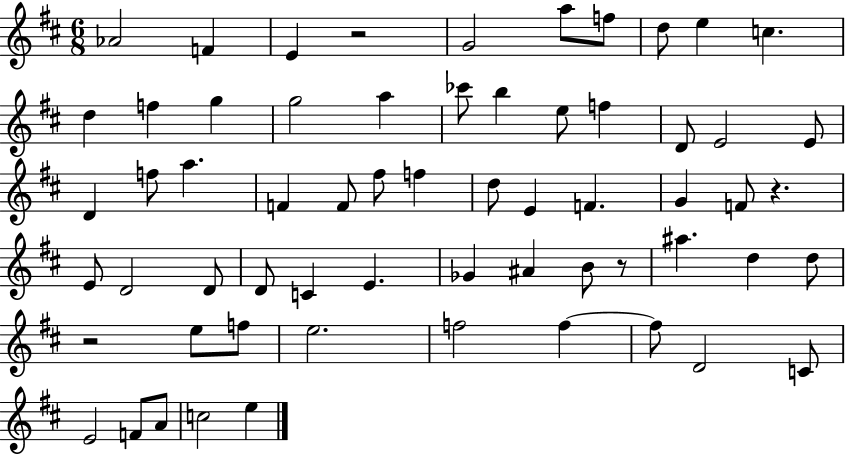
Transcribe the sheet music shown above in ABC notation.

X:1
T:
M:6/8
L:1/8
K:D
_A4 =F2 | E2 z4 | G4 a =f | d e2 =c3 |
d2 =f2 g2 | g4 a2 | _c' b2 e =f2 | D E4 E |
D2 =f a3 | =F2 =F ^f =f2 | d E2 =F3 | G2 =F z3 |
E D4 D | D =C2 E3 | _G2 ^A2 B z | ^a3 d2 d |
z4 e =f | e6 | =f4 =f2- | =f D4 =C |
E4 =F A | =c4 e2 |]